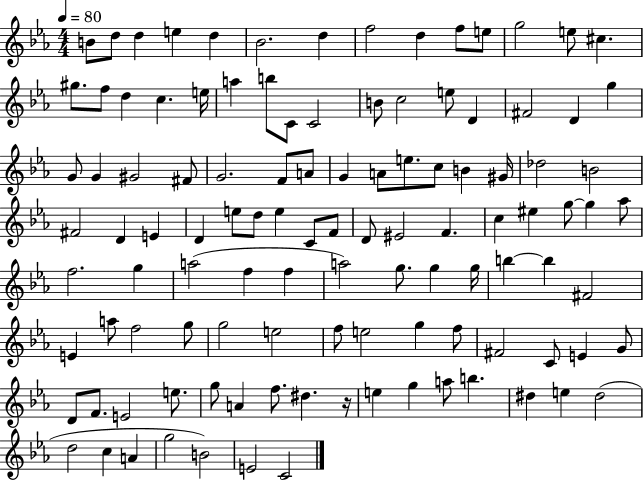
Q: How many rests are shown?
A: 1